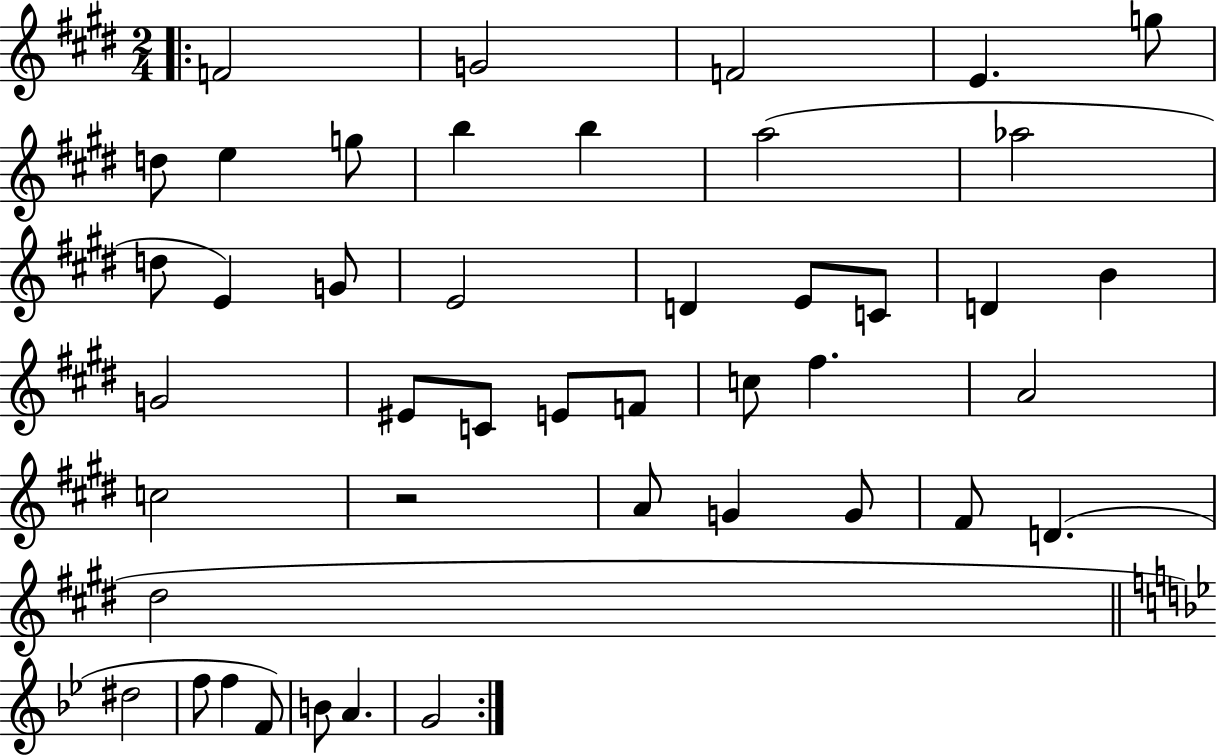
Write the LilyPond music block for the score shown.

{
  \clef treble
  \numericTimeSignature
  \time 2/4
  \key e \major
  \repeat volta 2 { \bar ".|:" f'2 | g'2 | f'2 | e'4. g''8 | \break d''8 e''4 g''8 | b''4 b''4 | a''2( | aes''2 | \break d''8 e'4) g'8 | e'2 | d'4 e'8 c'8 | d'4 b'4 | \break g'2 | eis'8 c'8 e'8 f'8 | c''8 fis''4. | a'2 | \break c''2 | r2 | a'8 g'4 g'8 | fis'8 d'4.( | \break dis''2 | \bar "||" \break \key bes \major dis''2 | f''8 f''4 f'8) | b'8 a'4. | g'2 | \break }
}